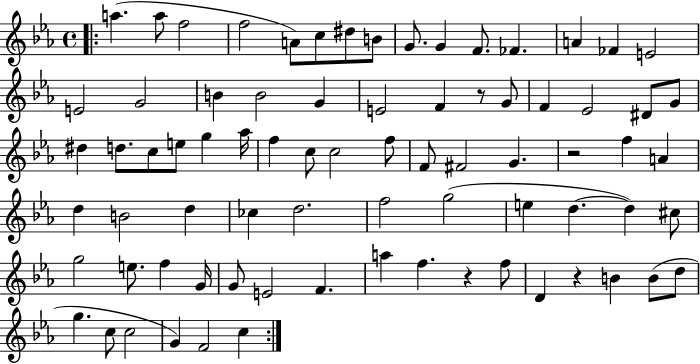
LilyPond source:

{
  \clef treble
  \time 4/4
  \defaultTimeSignature
  \key ees \major
  \repeat volta 2 { \bar ".|:" a''4.( a''8 f''2 | f''2 a'8) c''8 dis''8 b'8 | g'8. g'4 f'8. fes'4. | a'4 fes'4 e'2 | \break e'2 g'2 | b'4 b'2 g'4 | e'2 f'4 r8 g'8 | f'4 ees'2 dis'8 g'8 | \break dis''4 d''8. c''8 e''8 g''4 aes''16 | f''4 c''8 c''2 f''8 | f'8 fis'2 g'4. | r2 f''4 a'4 | \break d''4 b'2 d''4 | ces''4 d''2. | f''2 g''2( | e''4 d''4.~ d''4) cis''8 | \break g''2 e''8. f''4 g'16 | g'8 e'2 f'4. | a''4 f''4. r4 f''8 | d'4 r4 b'4 b'8( d''8 | \break g''4. c''8 c''2 | g'4) f'2 c''4 | }
}